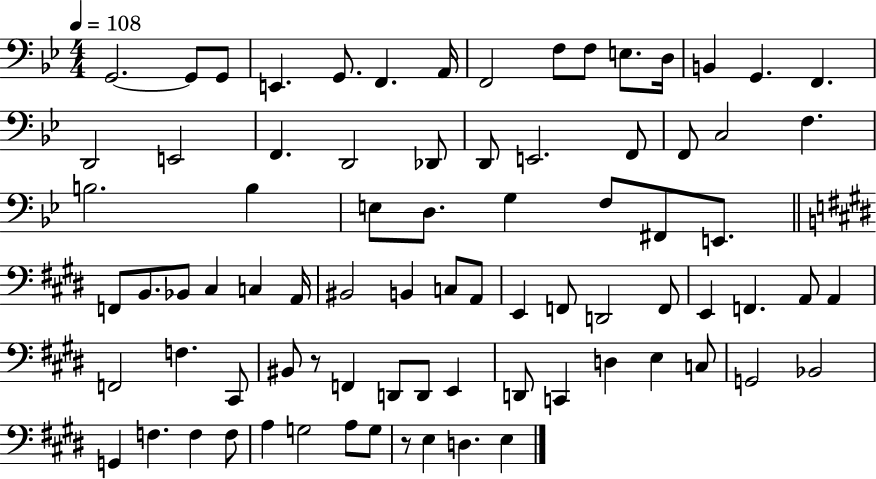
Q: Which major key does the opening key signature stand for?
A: Bb major